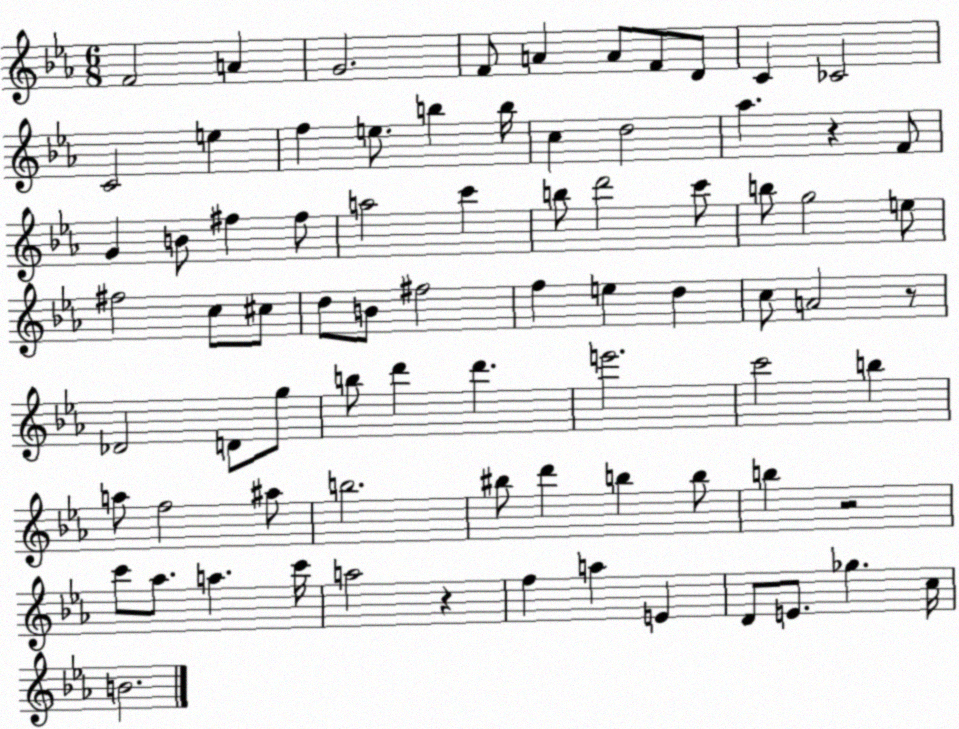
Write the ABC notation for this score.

X:1
T:
M:6/8
L:1/8
K:Eb
F4 =A2 | G6 | F =A2 =A F D | C2 _C4 |
C4 =e2 | f2 =e3/2 =b2 =b/2 | c2 d4 | a3 z2 F |
G2 =B ^f2 ^f | =a4 c'2 | =b d'4 c' | =b g4 =e |
^f4 c ^c | d =B ^f4 | f2 =e2 d2 | c =A4 z |
_D4 =D g | =b d'2 d'3 | =e'6 | c'4 =b2 |
=a f4 ^a | =b6 | ^b d'2 =b2 =b | =b2 z4 |
c' a3/2 =a3 c'/2 | =a4 z2 | f2 =a2 =E2 | D =E3/2 _g3 c/2 |
=B6 |]